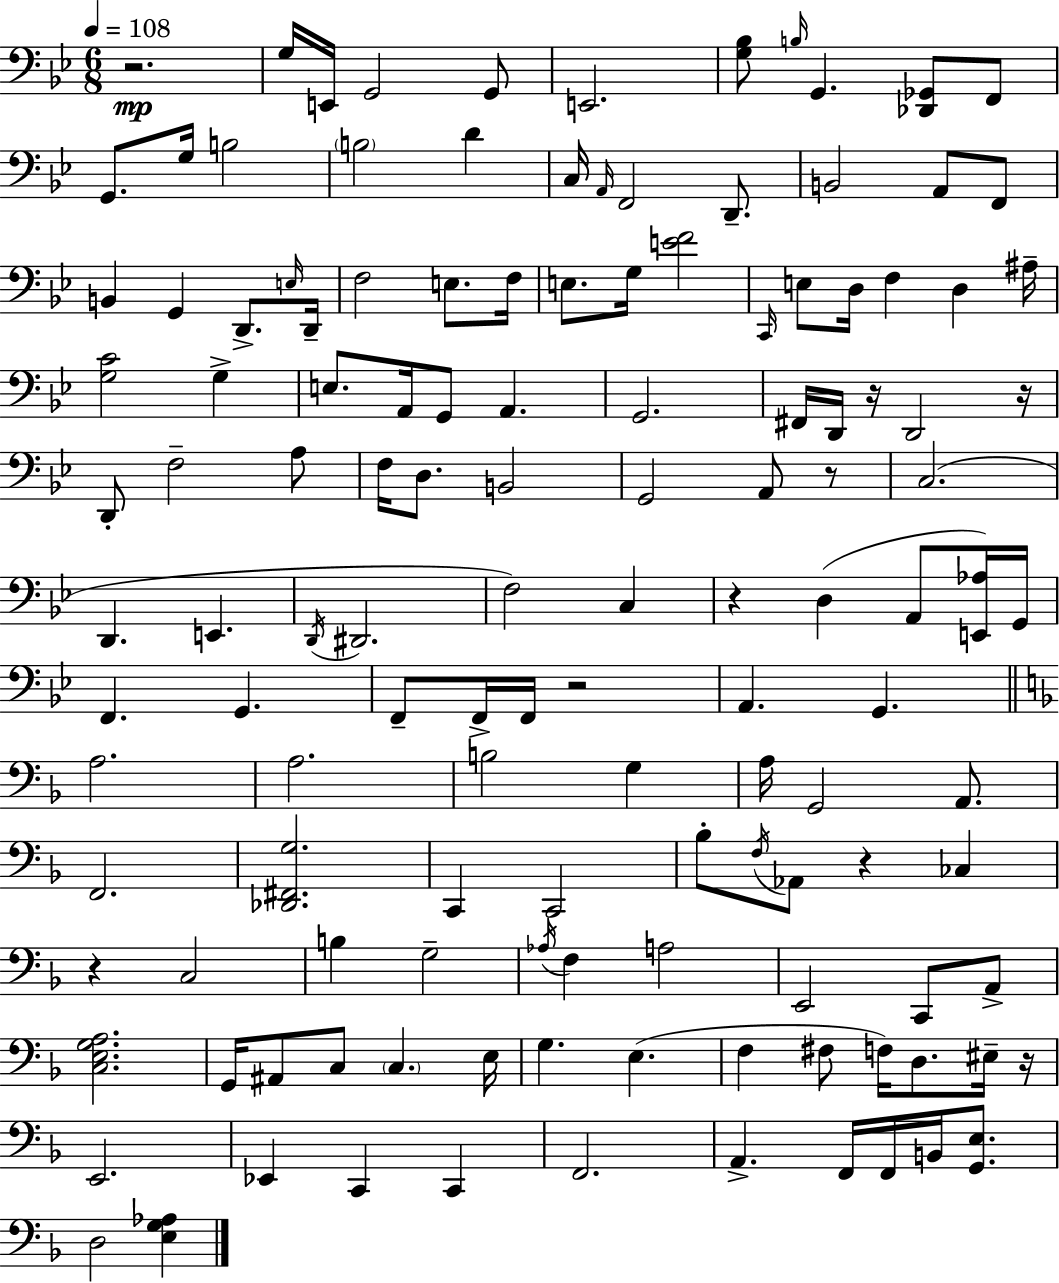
{
  \clef bass
  \numericTimeSignature
  \time 6/8
  \key g \minor
  \tempo 4 = 108
  r2.\mp | g16 e,16 g,2 g,8 | e,2. | <g bes>8 \grace { b16 } g,4. <des, ges,>8 f,8 | \break g,8. g16 b2 | \parenthesize b2 d'4 | c16 \grace { a,16 } f,2 d,8.-- | b,2 a,8 f,8 | \break b,4 g,4 d,8.-> \grace { e16 } d,16-- | f2 e8. f16 | e8. g16 <e' f'>2 | \grace { c,16 } e8 d16 f4 d4 ais16-- | \break <g c'>2 g4-> | e8. a,16 g,8 a,4. | g,2. | fis,16 d,16 r16 d,2 r16 | \break d,8-. f2-- a8 | f16 d8. b,2 | g,2 a,8 r8 | c2.( | \break d,4. e,4. | \acciaccatura { d,16 } dis,2. | f2) c4 | r4 d4( a,8 <e, aes>16) g,16 | \break f,4. g,4. | f,8-- f,16-> f,16 r2 | a,4. g,4. | \bar "||" \break \key f \major a2. | a2. | b2 g4 | a16 g,2 a,8. | \break f,2. | <des, fis, g>2. | c,4 c,2 | bes8-. \acciaccatura { f16 } aes,8 r4 ces4 | \break r4 c2 | b4 g2-- | \acciaccatura { aes16 } f4 a2 | e,2 c,8 a,8-> | \break <c e g a>2. | g,16 ais,8 c8 \parenthesize c4. e16 | g4. e4.( | f4 fis8 f16) d8. eis16-- r16 | \break e,2. | ees,4 c,4 c,4 | f,2. | a,4.-> f,16 f,16 b,16 <g, e>8. | \break d2 <e g aes>4 | \bar "|."
}